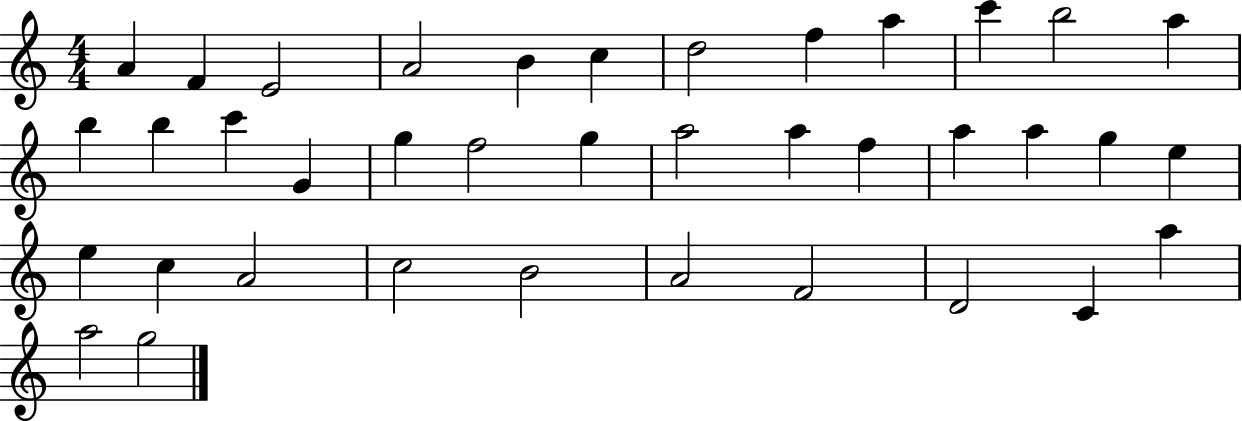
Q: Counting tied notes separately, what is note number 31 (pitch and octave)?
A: B4